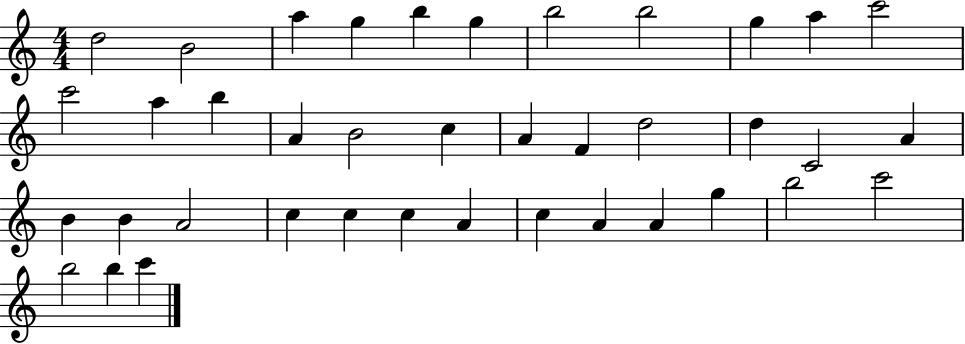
{
  \clef treble
  \numericTimeSignature
  \time 4/4
  \key c \major
  d''2 b'2 | a''4 g''4 b''4 g''4 | b''2 b''2 | g''4 a''4 c'''2 | \break c'''2 a''4 b''4 | a'4 b'2 c''4 | a'4 f'4 d''2 | d''4 c'2 a'4 | \break b'4 b'4 a'2 | c''4 c''4 c''4 a'4 | c''4 a'4 a'4 g''4 | b''2 c'''2 | \break b''2 b''4 c'''4 | \bar "|."
}